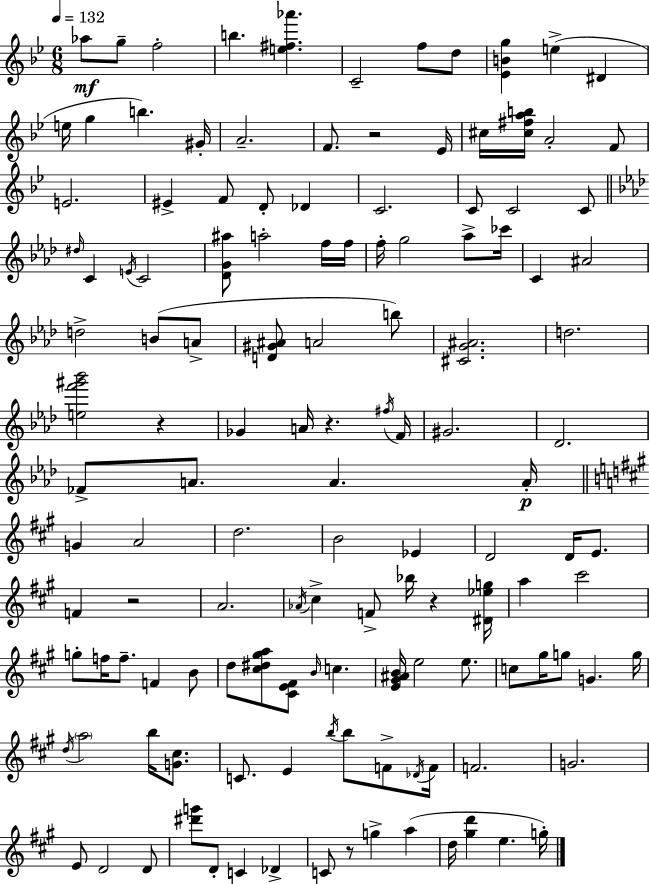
X:1
T:
M:6/8
L:1/8
Q:1/4=132
K:Gm
!mf!_a !tenuto!g .f4 | =b3 [=e^f_a']3 | !tenuto!C4 f d | [E=Bg]2 (!accent!=e2 ^D2 |
=e/2 g2 =b3) .^G/2 | !tenuto!A6 | F3/2 z4 E/2 | ^c/2 [^c^fa=b]/2 .A4 =F |
=E6 | !accent!^E2 F .D _D2 | C6 | C C4 C ||
K:Ab
{^d/2} C2 {/=E/2} C4 | [DG^a] .=a4 f/2 f/2 | .f/2 g4 !accent!a _c'/2 | C2 ^A4 |
!accent!=d4 (=B !accent!=A | [=D^G^A] =A4 =b) | [^CG^A]6 | =d6 |
[=ef'^g'b']4 z2 | _G2 =A/2 z3 {/^f/2} =F/2 | ^G6 | D6 |
!accent!_F =A3/2 =A3 !p!.=A/2 ||
K:A
=G2 A4 | d6 | B4 _E2 | D4 D/2 E3/2 |
=F2 z4 | A6 | {/_A/2} !accent!c2 !accent!=F _b/2 z2 [^D_e=g]/2 | a2 c'4 |
.=g =f/2 !tenuto!=f3/2 =F2 B | d [c^dga] [CEF] {B/2} =c3 | [EG^AB]/2 e4 e3/2 | =c g/2 =g =G3 =g/2 |
{/d/2} a4 b/2 [=Gc]3/2 | =C3/2 E2 {/b/2} b !accent!=F {/_D/2} =F/2 | =F6 | =G6 |
E D4 D | [^d'=g'] .=D =C2 !accent!_D2 | =C z !accent!=g2 (a2 | d/2 [gd']2 e3 .=g/2) |]